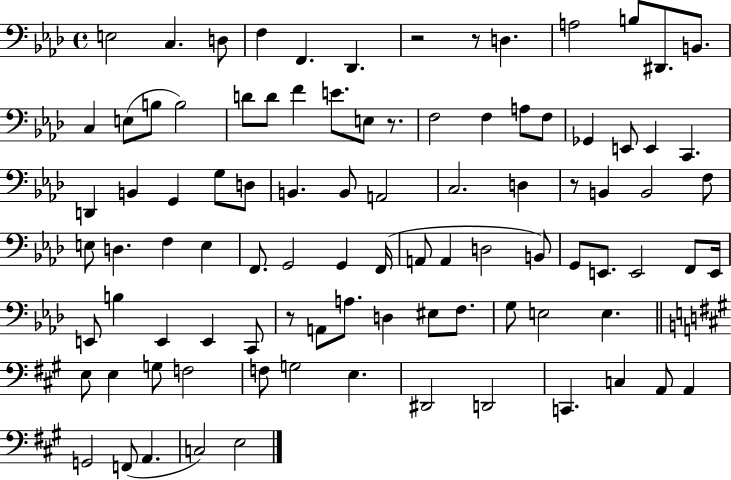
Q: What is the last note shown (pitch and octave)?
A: E3